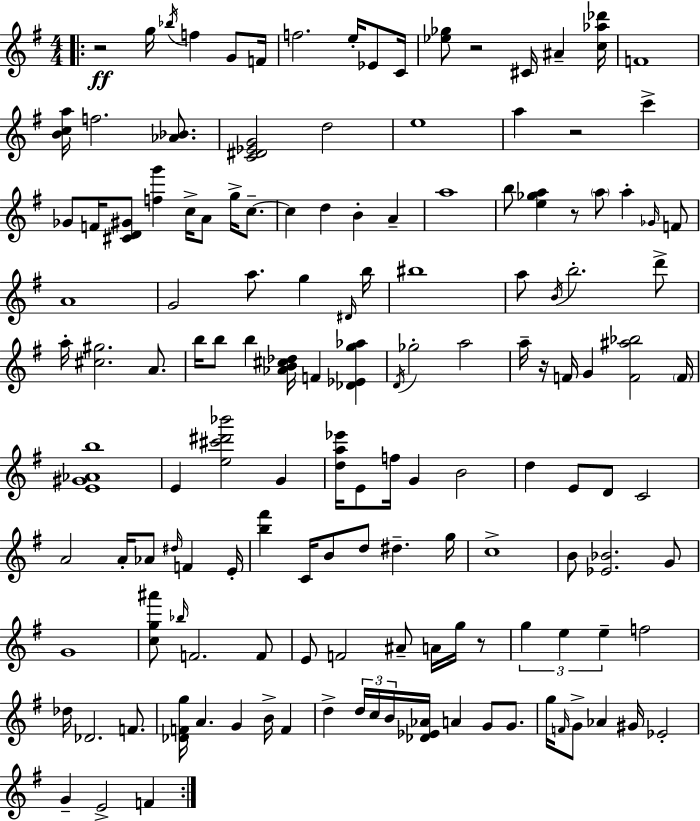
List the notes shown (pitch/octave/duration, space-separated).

R/h G5/s {Bb5/s} F5/q G4/e F4/s F5/h. E5/s Eb4/e C4/s [Eb5,Gb5]/e R/h C#4/s A#4/q [C5,Ab5,Db6]/s F4/w [B4,C5,A5]/s F5/h. [Ab4,Bb4]/e. [C4,D#4,Eb4,G4]/h D5/h E5/w A5/q R/h C6/q Gb4/e F4/s [C#4,D4,G#4]/e [F5,G6]/q C5/s A4/e G5/s C5/e. C5/q D5/q B4/q A4/q A5/w B5/e [E5,Gb5,A5]/q R/e A5/e A5/q {Gb4/s} F4/e A4/w G4/h A5/e. G5/q {D#4/s} B5/s B#5/w A5/e {B4/s} B5/h. D6/e A5/s [C#5,G#5]/h. A4/e. B5/s B5/e B5/q [Ab4,B4,C#5,Db5]/s F4/q [Db4,Eb4,G5,Ab5]/q {D4/s} Gb5/h A5/h A5/s R/s F4/s G4/q [F4,A#5,Bb5]/h F4/s [E4,G#4,Ab4,B5]/w E4/q [E5,C#6,D#6,Bb6]/h G4/q [D5,A5,Eb6]/s E4/e F5/s G4/q B4/h D5/q E4/e D4/e C4/h A4/h A4/s Ab4/e {D#5/s} F4/q E4/s [B5,F#6]/q C4/s B4/e D5/e D#5/q. G5/s C5/w B4/e [Eb4,Bb4]/h. G4/e G4/w [C5,G5,A#6]/e {Bb5/s} F4/h. F4/e E4/e F4/h A#4/e A4/s G5/s R/e 3(G5/q E5/q E5/q) F5/h Db5/s Db4/h. F4/e. [Db4,F4,G5]/s A4/q. G4/q B4/s F4/q D5/q 3(D5/s C5/s B4/s) [Db4,Eb4,Ab4]/s A4/q G4/e G4/e. G5/s {F4/s} G4/e Ab4/q G#4/s Eb4/h G4/q E4/h F4/q